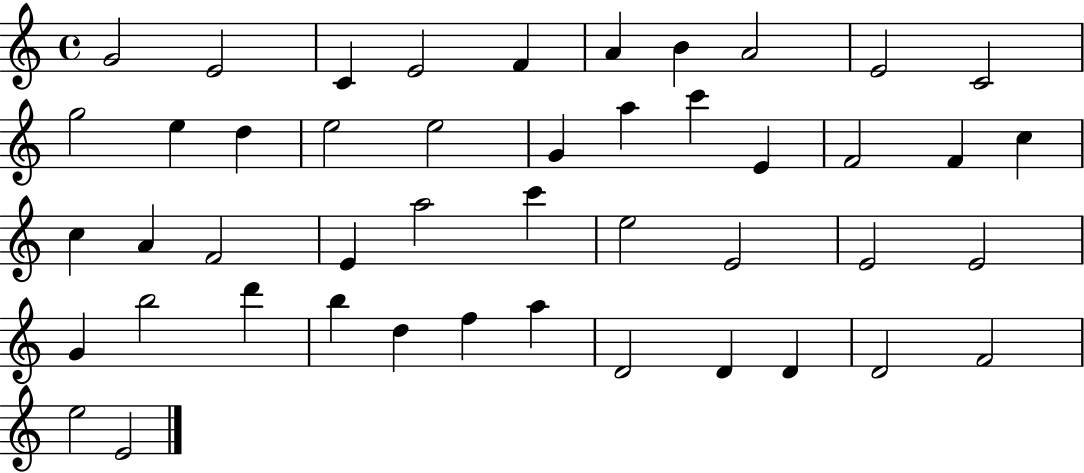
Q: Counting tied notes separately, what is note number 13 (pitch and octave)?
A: D5